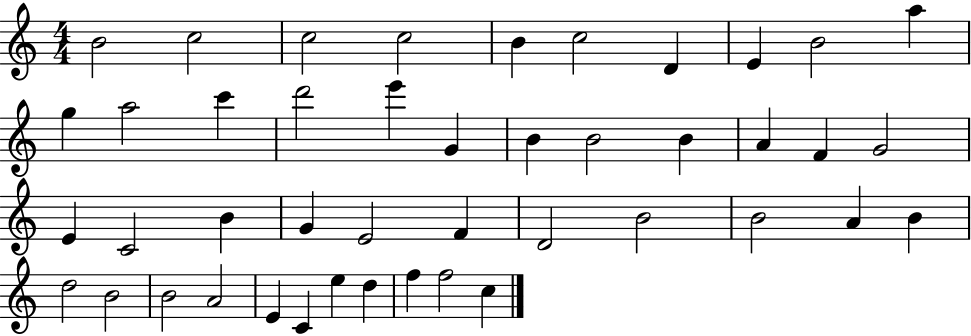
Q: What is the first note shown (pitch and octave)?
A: B4